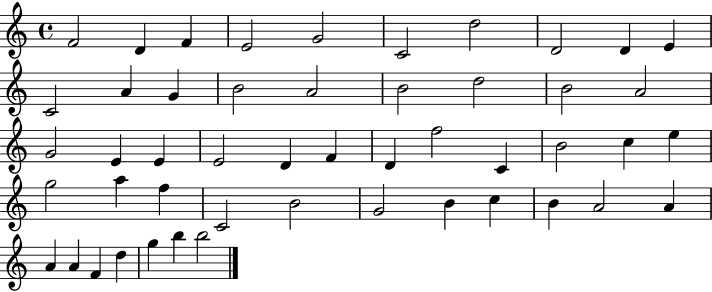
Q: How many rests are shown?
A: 0